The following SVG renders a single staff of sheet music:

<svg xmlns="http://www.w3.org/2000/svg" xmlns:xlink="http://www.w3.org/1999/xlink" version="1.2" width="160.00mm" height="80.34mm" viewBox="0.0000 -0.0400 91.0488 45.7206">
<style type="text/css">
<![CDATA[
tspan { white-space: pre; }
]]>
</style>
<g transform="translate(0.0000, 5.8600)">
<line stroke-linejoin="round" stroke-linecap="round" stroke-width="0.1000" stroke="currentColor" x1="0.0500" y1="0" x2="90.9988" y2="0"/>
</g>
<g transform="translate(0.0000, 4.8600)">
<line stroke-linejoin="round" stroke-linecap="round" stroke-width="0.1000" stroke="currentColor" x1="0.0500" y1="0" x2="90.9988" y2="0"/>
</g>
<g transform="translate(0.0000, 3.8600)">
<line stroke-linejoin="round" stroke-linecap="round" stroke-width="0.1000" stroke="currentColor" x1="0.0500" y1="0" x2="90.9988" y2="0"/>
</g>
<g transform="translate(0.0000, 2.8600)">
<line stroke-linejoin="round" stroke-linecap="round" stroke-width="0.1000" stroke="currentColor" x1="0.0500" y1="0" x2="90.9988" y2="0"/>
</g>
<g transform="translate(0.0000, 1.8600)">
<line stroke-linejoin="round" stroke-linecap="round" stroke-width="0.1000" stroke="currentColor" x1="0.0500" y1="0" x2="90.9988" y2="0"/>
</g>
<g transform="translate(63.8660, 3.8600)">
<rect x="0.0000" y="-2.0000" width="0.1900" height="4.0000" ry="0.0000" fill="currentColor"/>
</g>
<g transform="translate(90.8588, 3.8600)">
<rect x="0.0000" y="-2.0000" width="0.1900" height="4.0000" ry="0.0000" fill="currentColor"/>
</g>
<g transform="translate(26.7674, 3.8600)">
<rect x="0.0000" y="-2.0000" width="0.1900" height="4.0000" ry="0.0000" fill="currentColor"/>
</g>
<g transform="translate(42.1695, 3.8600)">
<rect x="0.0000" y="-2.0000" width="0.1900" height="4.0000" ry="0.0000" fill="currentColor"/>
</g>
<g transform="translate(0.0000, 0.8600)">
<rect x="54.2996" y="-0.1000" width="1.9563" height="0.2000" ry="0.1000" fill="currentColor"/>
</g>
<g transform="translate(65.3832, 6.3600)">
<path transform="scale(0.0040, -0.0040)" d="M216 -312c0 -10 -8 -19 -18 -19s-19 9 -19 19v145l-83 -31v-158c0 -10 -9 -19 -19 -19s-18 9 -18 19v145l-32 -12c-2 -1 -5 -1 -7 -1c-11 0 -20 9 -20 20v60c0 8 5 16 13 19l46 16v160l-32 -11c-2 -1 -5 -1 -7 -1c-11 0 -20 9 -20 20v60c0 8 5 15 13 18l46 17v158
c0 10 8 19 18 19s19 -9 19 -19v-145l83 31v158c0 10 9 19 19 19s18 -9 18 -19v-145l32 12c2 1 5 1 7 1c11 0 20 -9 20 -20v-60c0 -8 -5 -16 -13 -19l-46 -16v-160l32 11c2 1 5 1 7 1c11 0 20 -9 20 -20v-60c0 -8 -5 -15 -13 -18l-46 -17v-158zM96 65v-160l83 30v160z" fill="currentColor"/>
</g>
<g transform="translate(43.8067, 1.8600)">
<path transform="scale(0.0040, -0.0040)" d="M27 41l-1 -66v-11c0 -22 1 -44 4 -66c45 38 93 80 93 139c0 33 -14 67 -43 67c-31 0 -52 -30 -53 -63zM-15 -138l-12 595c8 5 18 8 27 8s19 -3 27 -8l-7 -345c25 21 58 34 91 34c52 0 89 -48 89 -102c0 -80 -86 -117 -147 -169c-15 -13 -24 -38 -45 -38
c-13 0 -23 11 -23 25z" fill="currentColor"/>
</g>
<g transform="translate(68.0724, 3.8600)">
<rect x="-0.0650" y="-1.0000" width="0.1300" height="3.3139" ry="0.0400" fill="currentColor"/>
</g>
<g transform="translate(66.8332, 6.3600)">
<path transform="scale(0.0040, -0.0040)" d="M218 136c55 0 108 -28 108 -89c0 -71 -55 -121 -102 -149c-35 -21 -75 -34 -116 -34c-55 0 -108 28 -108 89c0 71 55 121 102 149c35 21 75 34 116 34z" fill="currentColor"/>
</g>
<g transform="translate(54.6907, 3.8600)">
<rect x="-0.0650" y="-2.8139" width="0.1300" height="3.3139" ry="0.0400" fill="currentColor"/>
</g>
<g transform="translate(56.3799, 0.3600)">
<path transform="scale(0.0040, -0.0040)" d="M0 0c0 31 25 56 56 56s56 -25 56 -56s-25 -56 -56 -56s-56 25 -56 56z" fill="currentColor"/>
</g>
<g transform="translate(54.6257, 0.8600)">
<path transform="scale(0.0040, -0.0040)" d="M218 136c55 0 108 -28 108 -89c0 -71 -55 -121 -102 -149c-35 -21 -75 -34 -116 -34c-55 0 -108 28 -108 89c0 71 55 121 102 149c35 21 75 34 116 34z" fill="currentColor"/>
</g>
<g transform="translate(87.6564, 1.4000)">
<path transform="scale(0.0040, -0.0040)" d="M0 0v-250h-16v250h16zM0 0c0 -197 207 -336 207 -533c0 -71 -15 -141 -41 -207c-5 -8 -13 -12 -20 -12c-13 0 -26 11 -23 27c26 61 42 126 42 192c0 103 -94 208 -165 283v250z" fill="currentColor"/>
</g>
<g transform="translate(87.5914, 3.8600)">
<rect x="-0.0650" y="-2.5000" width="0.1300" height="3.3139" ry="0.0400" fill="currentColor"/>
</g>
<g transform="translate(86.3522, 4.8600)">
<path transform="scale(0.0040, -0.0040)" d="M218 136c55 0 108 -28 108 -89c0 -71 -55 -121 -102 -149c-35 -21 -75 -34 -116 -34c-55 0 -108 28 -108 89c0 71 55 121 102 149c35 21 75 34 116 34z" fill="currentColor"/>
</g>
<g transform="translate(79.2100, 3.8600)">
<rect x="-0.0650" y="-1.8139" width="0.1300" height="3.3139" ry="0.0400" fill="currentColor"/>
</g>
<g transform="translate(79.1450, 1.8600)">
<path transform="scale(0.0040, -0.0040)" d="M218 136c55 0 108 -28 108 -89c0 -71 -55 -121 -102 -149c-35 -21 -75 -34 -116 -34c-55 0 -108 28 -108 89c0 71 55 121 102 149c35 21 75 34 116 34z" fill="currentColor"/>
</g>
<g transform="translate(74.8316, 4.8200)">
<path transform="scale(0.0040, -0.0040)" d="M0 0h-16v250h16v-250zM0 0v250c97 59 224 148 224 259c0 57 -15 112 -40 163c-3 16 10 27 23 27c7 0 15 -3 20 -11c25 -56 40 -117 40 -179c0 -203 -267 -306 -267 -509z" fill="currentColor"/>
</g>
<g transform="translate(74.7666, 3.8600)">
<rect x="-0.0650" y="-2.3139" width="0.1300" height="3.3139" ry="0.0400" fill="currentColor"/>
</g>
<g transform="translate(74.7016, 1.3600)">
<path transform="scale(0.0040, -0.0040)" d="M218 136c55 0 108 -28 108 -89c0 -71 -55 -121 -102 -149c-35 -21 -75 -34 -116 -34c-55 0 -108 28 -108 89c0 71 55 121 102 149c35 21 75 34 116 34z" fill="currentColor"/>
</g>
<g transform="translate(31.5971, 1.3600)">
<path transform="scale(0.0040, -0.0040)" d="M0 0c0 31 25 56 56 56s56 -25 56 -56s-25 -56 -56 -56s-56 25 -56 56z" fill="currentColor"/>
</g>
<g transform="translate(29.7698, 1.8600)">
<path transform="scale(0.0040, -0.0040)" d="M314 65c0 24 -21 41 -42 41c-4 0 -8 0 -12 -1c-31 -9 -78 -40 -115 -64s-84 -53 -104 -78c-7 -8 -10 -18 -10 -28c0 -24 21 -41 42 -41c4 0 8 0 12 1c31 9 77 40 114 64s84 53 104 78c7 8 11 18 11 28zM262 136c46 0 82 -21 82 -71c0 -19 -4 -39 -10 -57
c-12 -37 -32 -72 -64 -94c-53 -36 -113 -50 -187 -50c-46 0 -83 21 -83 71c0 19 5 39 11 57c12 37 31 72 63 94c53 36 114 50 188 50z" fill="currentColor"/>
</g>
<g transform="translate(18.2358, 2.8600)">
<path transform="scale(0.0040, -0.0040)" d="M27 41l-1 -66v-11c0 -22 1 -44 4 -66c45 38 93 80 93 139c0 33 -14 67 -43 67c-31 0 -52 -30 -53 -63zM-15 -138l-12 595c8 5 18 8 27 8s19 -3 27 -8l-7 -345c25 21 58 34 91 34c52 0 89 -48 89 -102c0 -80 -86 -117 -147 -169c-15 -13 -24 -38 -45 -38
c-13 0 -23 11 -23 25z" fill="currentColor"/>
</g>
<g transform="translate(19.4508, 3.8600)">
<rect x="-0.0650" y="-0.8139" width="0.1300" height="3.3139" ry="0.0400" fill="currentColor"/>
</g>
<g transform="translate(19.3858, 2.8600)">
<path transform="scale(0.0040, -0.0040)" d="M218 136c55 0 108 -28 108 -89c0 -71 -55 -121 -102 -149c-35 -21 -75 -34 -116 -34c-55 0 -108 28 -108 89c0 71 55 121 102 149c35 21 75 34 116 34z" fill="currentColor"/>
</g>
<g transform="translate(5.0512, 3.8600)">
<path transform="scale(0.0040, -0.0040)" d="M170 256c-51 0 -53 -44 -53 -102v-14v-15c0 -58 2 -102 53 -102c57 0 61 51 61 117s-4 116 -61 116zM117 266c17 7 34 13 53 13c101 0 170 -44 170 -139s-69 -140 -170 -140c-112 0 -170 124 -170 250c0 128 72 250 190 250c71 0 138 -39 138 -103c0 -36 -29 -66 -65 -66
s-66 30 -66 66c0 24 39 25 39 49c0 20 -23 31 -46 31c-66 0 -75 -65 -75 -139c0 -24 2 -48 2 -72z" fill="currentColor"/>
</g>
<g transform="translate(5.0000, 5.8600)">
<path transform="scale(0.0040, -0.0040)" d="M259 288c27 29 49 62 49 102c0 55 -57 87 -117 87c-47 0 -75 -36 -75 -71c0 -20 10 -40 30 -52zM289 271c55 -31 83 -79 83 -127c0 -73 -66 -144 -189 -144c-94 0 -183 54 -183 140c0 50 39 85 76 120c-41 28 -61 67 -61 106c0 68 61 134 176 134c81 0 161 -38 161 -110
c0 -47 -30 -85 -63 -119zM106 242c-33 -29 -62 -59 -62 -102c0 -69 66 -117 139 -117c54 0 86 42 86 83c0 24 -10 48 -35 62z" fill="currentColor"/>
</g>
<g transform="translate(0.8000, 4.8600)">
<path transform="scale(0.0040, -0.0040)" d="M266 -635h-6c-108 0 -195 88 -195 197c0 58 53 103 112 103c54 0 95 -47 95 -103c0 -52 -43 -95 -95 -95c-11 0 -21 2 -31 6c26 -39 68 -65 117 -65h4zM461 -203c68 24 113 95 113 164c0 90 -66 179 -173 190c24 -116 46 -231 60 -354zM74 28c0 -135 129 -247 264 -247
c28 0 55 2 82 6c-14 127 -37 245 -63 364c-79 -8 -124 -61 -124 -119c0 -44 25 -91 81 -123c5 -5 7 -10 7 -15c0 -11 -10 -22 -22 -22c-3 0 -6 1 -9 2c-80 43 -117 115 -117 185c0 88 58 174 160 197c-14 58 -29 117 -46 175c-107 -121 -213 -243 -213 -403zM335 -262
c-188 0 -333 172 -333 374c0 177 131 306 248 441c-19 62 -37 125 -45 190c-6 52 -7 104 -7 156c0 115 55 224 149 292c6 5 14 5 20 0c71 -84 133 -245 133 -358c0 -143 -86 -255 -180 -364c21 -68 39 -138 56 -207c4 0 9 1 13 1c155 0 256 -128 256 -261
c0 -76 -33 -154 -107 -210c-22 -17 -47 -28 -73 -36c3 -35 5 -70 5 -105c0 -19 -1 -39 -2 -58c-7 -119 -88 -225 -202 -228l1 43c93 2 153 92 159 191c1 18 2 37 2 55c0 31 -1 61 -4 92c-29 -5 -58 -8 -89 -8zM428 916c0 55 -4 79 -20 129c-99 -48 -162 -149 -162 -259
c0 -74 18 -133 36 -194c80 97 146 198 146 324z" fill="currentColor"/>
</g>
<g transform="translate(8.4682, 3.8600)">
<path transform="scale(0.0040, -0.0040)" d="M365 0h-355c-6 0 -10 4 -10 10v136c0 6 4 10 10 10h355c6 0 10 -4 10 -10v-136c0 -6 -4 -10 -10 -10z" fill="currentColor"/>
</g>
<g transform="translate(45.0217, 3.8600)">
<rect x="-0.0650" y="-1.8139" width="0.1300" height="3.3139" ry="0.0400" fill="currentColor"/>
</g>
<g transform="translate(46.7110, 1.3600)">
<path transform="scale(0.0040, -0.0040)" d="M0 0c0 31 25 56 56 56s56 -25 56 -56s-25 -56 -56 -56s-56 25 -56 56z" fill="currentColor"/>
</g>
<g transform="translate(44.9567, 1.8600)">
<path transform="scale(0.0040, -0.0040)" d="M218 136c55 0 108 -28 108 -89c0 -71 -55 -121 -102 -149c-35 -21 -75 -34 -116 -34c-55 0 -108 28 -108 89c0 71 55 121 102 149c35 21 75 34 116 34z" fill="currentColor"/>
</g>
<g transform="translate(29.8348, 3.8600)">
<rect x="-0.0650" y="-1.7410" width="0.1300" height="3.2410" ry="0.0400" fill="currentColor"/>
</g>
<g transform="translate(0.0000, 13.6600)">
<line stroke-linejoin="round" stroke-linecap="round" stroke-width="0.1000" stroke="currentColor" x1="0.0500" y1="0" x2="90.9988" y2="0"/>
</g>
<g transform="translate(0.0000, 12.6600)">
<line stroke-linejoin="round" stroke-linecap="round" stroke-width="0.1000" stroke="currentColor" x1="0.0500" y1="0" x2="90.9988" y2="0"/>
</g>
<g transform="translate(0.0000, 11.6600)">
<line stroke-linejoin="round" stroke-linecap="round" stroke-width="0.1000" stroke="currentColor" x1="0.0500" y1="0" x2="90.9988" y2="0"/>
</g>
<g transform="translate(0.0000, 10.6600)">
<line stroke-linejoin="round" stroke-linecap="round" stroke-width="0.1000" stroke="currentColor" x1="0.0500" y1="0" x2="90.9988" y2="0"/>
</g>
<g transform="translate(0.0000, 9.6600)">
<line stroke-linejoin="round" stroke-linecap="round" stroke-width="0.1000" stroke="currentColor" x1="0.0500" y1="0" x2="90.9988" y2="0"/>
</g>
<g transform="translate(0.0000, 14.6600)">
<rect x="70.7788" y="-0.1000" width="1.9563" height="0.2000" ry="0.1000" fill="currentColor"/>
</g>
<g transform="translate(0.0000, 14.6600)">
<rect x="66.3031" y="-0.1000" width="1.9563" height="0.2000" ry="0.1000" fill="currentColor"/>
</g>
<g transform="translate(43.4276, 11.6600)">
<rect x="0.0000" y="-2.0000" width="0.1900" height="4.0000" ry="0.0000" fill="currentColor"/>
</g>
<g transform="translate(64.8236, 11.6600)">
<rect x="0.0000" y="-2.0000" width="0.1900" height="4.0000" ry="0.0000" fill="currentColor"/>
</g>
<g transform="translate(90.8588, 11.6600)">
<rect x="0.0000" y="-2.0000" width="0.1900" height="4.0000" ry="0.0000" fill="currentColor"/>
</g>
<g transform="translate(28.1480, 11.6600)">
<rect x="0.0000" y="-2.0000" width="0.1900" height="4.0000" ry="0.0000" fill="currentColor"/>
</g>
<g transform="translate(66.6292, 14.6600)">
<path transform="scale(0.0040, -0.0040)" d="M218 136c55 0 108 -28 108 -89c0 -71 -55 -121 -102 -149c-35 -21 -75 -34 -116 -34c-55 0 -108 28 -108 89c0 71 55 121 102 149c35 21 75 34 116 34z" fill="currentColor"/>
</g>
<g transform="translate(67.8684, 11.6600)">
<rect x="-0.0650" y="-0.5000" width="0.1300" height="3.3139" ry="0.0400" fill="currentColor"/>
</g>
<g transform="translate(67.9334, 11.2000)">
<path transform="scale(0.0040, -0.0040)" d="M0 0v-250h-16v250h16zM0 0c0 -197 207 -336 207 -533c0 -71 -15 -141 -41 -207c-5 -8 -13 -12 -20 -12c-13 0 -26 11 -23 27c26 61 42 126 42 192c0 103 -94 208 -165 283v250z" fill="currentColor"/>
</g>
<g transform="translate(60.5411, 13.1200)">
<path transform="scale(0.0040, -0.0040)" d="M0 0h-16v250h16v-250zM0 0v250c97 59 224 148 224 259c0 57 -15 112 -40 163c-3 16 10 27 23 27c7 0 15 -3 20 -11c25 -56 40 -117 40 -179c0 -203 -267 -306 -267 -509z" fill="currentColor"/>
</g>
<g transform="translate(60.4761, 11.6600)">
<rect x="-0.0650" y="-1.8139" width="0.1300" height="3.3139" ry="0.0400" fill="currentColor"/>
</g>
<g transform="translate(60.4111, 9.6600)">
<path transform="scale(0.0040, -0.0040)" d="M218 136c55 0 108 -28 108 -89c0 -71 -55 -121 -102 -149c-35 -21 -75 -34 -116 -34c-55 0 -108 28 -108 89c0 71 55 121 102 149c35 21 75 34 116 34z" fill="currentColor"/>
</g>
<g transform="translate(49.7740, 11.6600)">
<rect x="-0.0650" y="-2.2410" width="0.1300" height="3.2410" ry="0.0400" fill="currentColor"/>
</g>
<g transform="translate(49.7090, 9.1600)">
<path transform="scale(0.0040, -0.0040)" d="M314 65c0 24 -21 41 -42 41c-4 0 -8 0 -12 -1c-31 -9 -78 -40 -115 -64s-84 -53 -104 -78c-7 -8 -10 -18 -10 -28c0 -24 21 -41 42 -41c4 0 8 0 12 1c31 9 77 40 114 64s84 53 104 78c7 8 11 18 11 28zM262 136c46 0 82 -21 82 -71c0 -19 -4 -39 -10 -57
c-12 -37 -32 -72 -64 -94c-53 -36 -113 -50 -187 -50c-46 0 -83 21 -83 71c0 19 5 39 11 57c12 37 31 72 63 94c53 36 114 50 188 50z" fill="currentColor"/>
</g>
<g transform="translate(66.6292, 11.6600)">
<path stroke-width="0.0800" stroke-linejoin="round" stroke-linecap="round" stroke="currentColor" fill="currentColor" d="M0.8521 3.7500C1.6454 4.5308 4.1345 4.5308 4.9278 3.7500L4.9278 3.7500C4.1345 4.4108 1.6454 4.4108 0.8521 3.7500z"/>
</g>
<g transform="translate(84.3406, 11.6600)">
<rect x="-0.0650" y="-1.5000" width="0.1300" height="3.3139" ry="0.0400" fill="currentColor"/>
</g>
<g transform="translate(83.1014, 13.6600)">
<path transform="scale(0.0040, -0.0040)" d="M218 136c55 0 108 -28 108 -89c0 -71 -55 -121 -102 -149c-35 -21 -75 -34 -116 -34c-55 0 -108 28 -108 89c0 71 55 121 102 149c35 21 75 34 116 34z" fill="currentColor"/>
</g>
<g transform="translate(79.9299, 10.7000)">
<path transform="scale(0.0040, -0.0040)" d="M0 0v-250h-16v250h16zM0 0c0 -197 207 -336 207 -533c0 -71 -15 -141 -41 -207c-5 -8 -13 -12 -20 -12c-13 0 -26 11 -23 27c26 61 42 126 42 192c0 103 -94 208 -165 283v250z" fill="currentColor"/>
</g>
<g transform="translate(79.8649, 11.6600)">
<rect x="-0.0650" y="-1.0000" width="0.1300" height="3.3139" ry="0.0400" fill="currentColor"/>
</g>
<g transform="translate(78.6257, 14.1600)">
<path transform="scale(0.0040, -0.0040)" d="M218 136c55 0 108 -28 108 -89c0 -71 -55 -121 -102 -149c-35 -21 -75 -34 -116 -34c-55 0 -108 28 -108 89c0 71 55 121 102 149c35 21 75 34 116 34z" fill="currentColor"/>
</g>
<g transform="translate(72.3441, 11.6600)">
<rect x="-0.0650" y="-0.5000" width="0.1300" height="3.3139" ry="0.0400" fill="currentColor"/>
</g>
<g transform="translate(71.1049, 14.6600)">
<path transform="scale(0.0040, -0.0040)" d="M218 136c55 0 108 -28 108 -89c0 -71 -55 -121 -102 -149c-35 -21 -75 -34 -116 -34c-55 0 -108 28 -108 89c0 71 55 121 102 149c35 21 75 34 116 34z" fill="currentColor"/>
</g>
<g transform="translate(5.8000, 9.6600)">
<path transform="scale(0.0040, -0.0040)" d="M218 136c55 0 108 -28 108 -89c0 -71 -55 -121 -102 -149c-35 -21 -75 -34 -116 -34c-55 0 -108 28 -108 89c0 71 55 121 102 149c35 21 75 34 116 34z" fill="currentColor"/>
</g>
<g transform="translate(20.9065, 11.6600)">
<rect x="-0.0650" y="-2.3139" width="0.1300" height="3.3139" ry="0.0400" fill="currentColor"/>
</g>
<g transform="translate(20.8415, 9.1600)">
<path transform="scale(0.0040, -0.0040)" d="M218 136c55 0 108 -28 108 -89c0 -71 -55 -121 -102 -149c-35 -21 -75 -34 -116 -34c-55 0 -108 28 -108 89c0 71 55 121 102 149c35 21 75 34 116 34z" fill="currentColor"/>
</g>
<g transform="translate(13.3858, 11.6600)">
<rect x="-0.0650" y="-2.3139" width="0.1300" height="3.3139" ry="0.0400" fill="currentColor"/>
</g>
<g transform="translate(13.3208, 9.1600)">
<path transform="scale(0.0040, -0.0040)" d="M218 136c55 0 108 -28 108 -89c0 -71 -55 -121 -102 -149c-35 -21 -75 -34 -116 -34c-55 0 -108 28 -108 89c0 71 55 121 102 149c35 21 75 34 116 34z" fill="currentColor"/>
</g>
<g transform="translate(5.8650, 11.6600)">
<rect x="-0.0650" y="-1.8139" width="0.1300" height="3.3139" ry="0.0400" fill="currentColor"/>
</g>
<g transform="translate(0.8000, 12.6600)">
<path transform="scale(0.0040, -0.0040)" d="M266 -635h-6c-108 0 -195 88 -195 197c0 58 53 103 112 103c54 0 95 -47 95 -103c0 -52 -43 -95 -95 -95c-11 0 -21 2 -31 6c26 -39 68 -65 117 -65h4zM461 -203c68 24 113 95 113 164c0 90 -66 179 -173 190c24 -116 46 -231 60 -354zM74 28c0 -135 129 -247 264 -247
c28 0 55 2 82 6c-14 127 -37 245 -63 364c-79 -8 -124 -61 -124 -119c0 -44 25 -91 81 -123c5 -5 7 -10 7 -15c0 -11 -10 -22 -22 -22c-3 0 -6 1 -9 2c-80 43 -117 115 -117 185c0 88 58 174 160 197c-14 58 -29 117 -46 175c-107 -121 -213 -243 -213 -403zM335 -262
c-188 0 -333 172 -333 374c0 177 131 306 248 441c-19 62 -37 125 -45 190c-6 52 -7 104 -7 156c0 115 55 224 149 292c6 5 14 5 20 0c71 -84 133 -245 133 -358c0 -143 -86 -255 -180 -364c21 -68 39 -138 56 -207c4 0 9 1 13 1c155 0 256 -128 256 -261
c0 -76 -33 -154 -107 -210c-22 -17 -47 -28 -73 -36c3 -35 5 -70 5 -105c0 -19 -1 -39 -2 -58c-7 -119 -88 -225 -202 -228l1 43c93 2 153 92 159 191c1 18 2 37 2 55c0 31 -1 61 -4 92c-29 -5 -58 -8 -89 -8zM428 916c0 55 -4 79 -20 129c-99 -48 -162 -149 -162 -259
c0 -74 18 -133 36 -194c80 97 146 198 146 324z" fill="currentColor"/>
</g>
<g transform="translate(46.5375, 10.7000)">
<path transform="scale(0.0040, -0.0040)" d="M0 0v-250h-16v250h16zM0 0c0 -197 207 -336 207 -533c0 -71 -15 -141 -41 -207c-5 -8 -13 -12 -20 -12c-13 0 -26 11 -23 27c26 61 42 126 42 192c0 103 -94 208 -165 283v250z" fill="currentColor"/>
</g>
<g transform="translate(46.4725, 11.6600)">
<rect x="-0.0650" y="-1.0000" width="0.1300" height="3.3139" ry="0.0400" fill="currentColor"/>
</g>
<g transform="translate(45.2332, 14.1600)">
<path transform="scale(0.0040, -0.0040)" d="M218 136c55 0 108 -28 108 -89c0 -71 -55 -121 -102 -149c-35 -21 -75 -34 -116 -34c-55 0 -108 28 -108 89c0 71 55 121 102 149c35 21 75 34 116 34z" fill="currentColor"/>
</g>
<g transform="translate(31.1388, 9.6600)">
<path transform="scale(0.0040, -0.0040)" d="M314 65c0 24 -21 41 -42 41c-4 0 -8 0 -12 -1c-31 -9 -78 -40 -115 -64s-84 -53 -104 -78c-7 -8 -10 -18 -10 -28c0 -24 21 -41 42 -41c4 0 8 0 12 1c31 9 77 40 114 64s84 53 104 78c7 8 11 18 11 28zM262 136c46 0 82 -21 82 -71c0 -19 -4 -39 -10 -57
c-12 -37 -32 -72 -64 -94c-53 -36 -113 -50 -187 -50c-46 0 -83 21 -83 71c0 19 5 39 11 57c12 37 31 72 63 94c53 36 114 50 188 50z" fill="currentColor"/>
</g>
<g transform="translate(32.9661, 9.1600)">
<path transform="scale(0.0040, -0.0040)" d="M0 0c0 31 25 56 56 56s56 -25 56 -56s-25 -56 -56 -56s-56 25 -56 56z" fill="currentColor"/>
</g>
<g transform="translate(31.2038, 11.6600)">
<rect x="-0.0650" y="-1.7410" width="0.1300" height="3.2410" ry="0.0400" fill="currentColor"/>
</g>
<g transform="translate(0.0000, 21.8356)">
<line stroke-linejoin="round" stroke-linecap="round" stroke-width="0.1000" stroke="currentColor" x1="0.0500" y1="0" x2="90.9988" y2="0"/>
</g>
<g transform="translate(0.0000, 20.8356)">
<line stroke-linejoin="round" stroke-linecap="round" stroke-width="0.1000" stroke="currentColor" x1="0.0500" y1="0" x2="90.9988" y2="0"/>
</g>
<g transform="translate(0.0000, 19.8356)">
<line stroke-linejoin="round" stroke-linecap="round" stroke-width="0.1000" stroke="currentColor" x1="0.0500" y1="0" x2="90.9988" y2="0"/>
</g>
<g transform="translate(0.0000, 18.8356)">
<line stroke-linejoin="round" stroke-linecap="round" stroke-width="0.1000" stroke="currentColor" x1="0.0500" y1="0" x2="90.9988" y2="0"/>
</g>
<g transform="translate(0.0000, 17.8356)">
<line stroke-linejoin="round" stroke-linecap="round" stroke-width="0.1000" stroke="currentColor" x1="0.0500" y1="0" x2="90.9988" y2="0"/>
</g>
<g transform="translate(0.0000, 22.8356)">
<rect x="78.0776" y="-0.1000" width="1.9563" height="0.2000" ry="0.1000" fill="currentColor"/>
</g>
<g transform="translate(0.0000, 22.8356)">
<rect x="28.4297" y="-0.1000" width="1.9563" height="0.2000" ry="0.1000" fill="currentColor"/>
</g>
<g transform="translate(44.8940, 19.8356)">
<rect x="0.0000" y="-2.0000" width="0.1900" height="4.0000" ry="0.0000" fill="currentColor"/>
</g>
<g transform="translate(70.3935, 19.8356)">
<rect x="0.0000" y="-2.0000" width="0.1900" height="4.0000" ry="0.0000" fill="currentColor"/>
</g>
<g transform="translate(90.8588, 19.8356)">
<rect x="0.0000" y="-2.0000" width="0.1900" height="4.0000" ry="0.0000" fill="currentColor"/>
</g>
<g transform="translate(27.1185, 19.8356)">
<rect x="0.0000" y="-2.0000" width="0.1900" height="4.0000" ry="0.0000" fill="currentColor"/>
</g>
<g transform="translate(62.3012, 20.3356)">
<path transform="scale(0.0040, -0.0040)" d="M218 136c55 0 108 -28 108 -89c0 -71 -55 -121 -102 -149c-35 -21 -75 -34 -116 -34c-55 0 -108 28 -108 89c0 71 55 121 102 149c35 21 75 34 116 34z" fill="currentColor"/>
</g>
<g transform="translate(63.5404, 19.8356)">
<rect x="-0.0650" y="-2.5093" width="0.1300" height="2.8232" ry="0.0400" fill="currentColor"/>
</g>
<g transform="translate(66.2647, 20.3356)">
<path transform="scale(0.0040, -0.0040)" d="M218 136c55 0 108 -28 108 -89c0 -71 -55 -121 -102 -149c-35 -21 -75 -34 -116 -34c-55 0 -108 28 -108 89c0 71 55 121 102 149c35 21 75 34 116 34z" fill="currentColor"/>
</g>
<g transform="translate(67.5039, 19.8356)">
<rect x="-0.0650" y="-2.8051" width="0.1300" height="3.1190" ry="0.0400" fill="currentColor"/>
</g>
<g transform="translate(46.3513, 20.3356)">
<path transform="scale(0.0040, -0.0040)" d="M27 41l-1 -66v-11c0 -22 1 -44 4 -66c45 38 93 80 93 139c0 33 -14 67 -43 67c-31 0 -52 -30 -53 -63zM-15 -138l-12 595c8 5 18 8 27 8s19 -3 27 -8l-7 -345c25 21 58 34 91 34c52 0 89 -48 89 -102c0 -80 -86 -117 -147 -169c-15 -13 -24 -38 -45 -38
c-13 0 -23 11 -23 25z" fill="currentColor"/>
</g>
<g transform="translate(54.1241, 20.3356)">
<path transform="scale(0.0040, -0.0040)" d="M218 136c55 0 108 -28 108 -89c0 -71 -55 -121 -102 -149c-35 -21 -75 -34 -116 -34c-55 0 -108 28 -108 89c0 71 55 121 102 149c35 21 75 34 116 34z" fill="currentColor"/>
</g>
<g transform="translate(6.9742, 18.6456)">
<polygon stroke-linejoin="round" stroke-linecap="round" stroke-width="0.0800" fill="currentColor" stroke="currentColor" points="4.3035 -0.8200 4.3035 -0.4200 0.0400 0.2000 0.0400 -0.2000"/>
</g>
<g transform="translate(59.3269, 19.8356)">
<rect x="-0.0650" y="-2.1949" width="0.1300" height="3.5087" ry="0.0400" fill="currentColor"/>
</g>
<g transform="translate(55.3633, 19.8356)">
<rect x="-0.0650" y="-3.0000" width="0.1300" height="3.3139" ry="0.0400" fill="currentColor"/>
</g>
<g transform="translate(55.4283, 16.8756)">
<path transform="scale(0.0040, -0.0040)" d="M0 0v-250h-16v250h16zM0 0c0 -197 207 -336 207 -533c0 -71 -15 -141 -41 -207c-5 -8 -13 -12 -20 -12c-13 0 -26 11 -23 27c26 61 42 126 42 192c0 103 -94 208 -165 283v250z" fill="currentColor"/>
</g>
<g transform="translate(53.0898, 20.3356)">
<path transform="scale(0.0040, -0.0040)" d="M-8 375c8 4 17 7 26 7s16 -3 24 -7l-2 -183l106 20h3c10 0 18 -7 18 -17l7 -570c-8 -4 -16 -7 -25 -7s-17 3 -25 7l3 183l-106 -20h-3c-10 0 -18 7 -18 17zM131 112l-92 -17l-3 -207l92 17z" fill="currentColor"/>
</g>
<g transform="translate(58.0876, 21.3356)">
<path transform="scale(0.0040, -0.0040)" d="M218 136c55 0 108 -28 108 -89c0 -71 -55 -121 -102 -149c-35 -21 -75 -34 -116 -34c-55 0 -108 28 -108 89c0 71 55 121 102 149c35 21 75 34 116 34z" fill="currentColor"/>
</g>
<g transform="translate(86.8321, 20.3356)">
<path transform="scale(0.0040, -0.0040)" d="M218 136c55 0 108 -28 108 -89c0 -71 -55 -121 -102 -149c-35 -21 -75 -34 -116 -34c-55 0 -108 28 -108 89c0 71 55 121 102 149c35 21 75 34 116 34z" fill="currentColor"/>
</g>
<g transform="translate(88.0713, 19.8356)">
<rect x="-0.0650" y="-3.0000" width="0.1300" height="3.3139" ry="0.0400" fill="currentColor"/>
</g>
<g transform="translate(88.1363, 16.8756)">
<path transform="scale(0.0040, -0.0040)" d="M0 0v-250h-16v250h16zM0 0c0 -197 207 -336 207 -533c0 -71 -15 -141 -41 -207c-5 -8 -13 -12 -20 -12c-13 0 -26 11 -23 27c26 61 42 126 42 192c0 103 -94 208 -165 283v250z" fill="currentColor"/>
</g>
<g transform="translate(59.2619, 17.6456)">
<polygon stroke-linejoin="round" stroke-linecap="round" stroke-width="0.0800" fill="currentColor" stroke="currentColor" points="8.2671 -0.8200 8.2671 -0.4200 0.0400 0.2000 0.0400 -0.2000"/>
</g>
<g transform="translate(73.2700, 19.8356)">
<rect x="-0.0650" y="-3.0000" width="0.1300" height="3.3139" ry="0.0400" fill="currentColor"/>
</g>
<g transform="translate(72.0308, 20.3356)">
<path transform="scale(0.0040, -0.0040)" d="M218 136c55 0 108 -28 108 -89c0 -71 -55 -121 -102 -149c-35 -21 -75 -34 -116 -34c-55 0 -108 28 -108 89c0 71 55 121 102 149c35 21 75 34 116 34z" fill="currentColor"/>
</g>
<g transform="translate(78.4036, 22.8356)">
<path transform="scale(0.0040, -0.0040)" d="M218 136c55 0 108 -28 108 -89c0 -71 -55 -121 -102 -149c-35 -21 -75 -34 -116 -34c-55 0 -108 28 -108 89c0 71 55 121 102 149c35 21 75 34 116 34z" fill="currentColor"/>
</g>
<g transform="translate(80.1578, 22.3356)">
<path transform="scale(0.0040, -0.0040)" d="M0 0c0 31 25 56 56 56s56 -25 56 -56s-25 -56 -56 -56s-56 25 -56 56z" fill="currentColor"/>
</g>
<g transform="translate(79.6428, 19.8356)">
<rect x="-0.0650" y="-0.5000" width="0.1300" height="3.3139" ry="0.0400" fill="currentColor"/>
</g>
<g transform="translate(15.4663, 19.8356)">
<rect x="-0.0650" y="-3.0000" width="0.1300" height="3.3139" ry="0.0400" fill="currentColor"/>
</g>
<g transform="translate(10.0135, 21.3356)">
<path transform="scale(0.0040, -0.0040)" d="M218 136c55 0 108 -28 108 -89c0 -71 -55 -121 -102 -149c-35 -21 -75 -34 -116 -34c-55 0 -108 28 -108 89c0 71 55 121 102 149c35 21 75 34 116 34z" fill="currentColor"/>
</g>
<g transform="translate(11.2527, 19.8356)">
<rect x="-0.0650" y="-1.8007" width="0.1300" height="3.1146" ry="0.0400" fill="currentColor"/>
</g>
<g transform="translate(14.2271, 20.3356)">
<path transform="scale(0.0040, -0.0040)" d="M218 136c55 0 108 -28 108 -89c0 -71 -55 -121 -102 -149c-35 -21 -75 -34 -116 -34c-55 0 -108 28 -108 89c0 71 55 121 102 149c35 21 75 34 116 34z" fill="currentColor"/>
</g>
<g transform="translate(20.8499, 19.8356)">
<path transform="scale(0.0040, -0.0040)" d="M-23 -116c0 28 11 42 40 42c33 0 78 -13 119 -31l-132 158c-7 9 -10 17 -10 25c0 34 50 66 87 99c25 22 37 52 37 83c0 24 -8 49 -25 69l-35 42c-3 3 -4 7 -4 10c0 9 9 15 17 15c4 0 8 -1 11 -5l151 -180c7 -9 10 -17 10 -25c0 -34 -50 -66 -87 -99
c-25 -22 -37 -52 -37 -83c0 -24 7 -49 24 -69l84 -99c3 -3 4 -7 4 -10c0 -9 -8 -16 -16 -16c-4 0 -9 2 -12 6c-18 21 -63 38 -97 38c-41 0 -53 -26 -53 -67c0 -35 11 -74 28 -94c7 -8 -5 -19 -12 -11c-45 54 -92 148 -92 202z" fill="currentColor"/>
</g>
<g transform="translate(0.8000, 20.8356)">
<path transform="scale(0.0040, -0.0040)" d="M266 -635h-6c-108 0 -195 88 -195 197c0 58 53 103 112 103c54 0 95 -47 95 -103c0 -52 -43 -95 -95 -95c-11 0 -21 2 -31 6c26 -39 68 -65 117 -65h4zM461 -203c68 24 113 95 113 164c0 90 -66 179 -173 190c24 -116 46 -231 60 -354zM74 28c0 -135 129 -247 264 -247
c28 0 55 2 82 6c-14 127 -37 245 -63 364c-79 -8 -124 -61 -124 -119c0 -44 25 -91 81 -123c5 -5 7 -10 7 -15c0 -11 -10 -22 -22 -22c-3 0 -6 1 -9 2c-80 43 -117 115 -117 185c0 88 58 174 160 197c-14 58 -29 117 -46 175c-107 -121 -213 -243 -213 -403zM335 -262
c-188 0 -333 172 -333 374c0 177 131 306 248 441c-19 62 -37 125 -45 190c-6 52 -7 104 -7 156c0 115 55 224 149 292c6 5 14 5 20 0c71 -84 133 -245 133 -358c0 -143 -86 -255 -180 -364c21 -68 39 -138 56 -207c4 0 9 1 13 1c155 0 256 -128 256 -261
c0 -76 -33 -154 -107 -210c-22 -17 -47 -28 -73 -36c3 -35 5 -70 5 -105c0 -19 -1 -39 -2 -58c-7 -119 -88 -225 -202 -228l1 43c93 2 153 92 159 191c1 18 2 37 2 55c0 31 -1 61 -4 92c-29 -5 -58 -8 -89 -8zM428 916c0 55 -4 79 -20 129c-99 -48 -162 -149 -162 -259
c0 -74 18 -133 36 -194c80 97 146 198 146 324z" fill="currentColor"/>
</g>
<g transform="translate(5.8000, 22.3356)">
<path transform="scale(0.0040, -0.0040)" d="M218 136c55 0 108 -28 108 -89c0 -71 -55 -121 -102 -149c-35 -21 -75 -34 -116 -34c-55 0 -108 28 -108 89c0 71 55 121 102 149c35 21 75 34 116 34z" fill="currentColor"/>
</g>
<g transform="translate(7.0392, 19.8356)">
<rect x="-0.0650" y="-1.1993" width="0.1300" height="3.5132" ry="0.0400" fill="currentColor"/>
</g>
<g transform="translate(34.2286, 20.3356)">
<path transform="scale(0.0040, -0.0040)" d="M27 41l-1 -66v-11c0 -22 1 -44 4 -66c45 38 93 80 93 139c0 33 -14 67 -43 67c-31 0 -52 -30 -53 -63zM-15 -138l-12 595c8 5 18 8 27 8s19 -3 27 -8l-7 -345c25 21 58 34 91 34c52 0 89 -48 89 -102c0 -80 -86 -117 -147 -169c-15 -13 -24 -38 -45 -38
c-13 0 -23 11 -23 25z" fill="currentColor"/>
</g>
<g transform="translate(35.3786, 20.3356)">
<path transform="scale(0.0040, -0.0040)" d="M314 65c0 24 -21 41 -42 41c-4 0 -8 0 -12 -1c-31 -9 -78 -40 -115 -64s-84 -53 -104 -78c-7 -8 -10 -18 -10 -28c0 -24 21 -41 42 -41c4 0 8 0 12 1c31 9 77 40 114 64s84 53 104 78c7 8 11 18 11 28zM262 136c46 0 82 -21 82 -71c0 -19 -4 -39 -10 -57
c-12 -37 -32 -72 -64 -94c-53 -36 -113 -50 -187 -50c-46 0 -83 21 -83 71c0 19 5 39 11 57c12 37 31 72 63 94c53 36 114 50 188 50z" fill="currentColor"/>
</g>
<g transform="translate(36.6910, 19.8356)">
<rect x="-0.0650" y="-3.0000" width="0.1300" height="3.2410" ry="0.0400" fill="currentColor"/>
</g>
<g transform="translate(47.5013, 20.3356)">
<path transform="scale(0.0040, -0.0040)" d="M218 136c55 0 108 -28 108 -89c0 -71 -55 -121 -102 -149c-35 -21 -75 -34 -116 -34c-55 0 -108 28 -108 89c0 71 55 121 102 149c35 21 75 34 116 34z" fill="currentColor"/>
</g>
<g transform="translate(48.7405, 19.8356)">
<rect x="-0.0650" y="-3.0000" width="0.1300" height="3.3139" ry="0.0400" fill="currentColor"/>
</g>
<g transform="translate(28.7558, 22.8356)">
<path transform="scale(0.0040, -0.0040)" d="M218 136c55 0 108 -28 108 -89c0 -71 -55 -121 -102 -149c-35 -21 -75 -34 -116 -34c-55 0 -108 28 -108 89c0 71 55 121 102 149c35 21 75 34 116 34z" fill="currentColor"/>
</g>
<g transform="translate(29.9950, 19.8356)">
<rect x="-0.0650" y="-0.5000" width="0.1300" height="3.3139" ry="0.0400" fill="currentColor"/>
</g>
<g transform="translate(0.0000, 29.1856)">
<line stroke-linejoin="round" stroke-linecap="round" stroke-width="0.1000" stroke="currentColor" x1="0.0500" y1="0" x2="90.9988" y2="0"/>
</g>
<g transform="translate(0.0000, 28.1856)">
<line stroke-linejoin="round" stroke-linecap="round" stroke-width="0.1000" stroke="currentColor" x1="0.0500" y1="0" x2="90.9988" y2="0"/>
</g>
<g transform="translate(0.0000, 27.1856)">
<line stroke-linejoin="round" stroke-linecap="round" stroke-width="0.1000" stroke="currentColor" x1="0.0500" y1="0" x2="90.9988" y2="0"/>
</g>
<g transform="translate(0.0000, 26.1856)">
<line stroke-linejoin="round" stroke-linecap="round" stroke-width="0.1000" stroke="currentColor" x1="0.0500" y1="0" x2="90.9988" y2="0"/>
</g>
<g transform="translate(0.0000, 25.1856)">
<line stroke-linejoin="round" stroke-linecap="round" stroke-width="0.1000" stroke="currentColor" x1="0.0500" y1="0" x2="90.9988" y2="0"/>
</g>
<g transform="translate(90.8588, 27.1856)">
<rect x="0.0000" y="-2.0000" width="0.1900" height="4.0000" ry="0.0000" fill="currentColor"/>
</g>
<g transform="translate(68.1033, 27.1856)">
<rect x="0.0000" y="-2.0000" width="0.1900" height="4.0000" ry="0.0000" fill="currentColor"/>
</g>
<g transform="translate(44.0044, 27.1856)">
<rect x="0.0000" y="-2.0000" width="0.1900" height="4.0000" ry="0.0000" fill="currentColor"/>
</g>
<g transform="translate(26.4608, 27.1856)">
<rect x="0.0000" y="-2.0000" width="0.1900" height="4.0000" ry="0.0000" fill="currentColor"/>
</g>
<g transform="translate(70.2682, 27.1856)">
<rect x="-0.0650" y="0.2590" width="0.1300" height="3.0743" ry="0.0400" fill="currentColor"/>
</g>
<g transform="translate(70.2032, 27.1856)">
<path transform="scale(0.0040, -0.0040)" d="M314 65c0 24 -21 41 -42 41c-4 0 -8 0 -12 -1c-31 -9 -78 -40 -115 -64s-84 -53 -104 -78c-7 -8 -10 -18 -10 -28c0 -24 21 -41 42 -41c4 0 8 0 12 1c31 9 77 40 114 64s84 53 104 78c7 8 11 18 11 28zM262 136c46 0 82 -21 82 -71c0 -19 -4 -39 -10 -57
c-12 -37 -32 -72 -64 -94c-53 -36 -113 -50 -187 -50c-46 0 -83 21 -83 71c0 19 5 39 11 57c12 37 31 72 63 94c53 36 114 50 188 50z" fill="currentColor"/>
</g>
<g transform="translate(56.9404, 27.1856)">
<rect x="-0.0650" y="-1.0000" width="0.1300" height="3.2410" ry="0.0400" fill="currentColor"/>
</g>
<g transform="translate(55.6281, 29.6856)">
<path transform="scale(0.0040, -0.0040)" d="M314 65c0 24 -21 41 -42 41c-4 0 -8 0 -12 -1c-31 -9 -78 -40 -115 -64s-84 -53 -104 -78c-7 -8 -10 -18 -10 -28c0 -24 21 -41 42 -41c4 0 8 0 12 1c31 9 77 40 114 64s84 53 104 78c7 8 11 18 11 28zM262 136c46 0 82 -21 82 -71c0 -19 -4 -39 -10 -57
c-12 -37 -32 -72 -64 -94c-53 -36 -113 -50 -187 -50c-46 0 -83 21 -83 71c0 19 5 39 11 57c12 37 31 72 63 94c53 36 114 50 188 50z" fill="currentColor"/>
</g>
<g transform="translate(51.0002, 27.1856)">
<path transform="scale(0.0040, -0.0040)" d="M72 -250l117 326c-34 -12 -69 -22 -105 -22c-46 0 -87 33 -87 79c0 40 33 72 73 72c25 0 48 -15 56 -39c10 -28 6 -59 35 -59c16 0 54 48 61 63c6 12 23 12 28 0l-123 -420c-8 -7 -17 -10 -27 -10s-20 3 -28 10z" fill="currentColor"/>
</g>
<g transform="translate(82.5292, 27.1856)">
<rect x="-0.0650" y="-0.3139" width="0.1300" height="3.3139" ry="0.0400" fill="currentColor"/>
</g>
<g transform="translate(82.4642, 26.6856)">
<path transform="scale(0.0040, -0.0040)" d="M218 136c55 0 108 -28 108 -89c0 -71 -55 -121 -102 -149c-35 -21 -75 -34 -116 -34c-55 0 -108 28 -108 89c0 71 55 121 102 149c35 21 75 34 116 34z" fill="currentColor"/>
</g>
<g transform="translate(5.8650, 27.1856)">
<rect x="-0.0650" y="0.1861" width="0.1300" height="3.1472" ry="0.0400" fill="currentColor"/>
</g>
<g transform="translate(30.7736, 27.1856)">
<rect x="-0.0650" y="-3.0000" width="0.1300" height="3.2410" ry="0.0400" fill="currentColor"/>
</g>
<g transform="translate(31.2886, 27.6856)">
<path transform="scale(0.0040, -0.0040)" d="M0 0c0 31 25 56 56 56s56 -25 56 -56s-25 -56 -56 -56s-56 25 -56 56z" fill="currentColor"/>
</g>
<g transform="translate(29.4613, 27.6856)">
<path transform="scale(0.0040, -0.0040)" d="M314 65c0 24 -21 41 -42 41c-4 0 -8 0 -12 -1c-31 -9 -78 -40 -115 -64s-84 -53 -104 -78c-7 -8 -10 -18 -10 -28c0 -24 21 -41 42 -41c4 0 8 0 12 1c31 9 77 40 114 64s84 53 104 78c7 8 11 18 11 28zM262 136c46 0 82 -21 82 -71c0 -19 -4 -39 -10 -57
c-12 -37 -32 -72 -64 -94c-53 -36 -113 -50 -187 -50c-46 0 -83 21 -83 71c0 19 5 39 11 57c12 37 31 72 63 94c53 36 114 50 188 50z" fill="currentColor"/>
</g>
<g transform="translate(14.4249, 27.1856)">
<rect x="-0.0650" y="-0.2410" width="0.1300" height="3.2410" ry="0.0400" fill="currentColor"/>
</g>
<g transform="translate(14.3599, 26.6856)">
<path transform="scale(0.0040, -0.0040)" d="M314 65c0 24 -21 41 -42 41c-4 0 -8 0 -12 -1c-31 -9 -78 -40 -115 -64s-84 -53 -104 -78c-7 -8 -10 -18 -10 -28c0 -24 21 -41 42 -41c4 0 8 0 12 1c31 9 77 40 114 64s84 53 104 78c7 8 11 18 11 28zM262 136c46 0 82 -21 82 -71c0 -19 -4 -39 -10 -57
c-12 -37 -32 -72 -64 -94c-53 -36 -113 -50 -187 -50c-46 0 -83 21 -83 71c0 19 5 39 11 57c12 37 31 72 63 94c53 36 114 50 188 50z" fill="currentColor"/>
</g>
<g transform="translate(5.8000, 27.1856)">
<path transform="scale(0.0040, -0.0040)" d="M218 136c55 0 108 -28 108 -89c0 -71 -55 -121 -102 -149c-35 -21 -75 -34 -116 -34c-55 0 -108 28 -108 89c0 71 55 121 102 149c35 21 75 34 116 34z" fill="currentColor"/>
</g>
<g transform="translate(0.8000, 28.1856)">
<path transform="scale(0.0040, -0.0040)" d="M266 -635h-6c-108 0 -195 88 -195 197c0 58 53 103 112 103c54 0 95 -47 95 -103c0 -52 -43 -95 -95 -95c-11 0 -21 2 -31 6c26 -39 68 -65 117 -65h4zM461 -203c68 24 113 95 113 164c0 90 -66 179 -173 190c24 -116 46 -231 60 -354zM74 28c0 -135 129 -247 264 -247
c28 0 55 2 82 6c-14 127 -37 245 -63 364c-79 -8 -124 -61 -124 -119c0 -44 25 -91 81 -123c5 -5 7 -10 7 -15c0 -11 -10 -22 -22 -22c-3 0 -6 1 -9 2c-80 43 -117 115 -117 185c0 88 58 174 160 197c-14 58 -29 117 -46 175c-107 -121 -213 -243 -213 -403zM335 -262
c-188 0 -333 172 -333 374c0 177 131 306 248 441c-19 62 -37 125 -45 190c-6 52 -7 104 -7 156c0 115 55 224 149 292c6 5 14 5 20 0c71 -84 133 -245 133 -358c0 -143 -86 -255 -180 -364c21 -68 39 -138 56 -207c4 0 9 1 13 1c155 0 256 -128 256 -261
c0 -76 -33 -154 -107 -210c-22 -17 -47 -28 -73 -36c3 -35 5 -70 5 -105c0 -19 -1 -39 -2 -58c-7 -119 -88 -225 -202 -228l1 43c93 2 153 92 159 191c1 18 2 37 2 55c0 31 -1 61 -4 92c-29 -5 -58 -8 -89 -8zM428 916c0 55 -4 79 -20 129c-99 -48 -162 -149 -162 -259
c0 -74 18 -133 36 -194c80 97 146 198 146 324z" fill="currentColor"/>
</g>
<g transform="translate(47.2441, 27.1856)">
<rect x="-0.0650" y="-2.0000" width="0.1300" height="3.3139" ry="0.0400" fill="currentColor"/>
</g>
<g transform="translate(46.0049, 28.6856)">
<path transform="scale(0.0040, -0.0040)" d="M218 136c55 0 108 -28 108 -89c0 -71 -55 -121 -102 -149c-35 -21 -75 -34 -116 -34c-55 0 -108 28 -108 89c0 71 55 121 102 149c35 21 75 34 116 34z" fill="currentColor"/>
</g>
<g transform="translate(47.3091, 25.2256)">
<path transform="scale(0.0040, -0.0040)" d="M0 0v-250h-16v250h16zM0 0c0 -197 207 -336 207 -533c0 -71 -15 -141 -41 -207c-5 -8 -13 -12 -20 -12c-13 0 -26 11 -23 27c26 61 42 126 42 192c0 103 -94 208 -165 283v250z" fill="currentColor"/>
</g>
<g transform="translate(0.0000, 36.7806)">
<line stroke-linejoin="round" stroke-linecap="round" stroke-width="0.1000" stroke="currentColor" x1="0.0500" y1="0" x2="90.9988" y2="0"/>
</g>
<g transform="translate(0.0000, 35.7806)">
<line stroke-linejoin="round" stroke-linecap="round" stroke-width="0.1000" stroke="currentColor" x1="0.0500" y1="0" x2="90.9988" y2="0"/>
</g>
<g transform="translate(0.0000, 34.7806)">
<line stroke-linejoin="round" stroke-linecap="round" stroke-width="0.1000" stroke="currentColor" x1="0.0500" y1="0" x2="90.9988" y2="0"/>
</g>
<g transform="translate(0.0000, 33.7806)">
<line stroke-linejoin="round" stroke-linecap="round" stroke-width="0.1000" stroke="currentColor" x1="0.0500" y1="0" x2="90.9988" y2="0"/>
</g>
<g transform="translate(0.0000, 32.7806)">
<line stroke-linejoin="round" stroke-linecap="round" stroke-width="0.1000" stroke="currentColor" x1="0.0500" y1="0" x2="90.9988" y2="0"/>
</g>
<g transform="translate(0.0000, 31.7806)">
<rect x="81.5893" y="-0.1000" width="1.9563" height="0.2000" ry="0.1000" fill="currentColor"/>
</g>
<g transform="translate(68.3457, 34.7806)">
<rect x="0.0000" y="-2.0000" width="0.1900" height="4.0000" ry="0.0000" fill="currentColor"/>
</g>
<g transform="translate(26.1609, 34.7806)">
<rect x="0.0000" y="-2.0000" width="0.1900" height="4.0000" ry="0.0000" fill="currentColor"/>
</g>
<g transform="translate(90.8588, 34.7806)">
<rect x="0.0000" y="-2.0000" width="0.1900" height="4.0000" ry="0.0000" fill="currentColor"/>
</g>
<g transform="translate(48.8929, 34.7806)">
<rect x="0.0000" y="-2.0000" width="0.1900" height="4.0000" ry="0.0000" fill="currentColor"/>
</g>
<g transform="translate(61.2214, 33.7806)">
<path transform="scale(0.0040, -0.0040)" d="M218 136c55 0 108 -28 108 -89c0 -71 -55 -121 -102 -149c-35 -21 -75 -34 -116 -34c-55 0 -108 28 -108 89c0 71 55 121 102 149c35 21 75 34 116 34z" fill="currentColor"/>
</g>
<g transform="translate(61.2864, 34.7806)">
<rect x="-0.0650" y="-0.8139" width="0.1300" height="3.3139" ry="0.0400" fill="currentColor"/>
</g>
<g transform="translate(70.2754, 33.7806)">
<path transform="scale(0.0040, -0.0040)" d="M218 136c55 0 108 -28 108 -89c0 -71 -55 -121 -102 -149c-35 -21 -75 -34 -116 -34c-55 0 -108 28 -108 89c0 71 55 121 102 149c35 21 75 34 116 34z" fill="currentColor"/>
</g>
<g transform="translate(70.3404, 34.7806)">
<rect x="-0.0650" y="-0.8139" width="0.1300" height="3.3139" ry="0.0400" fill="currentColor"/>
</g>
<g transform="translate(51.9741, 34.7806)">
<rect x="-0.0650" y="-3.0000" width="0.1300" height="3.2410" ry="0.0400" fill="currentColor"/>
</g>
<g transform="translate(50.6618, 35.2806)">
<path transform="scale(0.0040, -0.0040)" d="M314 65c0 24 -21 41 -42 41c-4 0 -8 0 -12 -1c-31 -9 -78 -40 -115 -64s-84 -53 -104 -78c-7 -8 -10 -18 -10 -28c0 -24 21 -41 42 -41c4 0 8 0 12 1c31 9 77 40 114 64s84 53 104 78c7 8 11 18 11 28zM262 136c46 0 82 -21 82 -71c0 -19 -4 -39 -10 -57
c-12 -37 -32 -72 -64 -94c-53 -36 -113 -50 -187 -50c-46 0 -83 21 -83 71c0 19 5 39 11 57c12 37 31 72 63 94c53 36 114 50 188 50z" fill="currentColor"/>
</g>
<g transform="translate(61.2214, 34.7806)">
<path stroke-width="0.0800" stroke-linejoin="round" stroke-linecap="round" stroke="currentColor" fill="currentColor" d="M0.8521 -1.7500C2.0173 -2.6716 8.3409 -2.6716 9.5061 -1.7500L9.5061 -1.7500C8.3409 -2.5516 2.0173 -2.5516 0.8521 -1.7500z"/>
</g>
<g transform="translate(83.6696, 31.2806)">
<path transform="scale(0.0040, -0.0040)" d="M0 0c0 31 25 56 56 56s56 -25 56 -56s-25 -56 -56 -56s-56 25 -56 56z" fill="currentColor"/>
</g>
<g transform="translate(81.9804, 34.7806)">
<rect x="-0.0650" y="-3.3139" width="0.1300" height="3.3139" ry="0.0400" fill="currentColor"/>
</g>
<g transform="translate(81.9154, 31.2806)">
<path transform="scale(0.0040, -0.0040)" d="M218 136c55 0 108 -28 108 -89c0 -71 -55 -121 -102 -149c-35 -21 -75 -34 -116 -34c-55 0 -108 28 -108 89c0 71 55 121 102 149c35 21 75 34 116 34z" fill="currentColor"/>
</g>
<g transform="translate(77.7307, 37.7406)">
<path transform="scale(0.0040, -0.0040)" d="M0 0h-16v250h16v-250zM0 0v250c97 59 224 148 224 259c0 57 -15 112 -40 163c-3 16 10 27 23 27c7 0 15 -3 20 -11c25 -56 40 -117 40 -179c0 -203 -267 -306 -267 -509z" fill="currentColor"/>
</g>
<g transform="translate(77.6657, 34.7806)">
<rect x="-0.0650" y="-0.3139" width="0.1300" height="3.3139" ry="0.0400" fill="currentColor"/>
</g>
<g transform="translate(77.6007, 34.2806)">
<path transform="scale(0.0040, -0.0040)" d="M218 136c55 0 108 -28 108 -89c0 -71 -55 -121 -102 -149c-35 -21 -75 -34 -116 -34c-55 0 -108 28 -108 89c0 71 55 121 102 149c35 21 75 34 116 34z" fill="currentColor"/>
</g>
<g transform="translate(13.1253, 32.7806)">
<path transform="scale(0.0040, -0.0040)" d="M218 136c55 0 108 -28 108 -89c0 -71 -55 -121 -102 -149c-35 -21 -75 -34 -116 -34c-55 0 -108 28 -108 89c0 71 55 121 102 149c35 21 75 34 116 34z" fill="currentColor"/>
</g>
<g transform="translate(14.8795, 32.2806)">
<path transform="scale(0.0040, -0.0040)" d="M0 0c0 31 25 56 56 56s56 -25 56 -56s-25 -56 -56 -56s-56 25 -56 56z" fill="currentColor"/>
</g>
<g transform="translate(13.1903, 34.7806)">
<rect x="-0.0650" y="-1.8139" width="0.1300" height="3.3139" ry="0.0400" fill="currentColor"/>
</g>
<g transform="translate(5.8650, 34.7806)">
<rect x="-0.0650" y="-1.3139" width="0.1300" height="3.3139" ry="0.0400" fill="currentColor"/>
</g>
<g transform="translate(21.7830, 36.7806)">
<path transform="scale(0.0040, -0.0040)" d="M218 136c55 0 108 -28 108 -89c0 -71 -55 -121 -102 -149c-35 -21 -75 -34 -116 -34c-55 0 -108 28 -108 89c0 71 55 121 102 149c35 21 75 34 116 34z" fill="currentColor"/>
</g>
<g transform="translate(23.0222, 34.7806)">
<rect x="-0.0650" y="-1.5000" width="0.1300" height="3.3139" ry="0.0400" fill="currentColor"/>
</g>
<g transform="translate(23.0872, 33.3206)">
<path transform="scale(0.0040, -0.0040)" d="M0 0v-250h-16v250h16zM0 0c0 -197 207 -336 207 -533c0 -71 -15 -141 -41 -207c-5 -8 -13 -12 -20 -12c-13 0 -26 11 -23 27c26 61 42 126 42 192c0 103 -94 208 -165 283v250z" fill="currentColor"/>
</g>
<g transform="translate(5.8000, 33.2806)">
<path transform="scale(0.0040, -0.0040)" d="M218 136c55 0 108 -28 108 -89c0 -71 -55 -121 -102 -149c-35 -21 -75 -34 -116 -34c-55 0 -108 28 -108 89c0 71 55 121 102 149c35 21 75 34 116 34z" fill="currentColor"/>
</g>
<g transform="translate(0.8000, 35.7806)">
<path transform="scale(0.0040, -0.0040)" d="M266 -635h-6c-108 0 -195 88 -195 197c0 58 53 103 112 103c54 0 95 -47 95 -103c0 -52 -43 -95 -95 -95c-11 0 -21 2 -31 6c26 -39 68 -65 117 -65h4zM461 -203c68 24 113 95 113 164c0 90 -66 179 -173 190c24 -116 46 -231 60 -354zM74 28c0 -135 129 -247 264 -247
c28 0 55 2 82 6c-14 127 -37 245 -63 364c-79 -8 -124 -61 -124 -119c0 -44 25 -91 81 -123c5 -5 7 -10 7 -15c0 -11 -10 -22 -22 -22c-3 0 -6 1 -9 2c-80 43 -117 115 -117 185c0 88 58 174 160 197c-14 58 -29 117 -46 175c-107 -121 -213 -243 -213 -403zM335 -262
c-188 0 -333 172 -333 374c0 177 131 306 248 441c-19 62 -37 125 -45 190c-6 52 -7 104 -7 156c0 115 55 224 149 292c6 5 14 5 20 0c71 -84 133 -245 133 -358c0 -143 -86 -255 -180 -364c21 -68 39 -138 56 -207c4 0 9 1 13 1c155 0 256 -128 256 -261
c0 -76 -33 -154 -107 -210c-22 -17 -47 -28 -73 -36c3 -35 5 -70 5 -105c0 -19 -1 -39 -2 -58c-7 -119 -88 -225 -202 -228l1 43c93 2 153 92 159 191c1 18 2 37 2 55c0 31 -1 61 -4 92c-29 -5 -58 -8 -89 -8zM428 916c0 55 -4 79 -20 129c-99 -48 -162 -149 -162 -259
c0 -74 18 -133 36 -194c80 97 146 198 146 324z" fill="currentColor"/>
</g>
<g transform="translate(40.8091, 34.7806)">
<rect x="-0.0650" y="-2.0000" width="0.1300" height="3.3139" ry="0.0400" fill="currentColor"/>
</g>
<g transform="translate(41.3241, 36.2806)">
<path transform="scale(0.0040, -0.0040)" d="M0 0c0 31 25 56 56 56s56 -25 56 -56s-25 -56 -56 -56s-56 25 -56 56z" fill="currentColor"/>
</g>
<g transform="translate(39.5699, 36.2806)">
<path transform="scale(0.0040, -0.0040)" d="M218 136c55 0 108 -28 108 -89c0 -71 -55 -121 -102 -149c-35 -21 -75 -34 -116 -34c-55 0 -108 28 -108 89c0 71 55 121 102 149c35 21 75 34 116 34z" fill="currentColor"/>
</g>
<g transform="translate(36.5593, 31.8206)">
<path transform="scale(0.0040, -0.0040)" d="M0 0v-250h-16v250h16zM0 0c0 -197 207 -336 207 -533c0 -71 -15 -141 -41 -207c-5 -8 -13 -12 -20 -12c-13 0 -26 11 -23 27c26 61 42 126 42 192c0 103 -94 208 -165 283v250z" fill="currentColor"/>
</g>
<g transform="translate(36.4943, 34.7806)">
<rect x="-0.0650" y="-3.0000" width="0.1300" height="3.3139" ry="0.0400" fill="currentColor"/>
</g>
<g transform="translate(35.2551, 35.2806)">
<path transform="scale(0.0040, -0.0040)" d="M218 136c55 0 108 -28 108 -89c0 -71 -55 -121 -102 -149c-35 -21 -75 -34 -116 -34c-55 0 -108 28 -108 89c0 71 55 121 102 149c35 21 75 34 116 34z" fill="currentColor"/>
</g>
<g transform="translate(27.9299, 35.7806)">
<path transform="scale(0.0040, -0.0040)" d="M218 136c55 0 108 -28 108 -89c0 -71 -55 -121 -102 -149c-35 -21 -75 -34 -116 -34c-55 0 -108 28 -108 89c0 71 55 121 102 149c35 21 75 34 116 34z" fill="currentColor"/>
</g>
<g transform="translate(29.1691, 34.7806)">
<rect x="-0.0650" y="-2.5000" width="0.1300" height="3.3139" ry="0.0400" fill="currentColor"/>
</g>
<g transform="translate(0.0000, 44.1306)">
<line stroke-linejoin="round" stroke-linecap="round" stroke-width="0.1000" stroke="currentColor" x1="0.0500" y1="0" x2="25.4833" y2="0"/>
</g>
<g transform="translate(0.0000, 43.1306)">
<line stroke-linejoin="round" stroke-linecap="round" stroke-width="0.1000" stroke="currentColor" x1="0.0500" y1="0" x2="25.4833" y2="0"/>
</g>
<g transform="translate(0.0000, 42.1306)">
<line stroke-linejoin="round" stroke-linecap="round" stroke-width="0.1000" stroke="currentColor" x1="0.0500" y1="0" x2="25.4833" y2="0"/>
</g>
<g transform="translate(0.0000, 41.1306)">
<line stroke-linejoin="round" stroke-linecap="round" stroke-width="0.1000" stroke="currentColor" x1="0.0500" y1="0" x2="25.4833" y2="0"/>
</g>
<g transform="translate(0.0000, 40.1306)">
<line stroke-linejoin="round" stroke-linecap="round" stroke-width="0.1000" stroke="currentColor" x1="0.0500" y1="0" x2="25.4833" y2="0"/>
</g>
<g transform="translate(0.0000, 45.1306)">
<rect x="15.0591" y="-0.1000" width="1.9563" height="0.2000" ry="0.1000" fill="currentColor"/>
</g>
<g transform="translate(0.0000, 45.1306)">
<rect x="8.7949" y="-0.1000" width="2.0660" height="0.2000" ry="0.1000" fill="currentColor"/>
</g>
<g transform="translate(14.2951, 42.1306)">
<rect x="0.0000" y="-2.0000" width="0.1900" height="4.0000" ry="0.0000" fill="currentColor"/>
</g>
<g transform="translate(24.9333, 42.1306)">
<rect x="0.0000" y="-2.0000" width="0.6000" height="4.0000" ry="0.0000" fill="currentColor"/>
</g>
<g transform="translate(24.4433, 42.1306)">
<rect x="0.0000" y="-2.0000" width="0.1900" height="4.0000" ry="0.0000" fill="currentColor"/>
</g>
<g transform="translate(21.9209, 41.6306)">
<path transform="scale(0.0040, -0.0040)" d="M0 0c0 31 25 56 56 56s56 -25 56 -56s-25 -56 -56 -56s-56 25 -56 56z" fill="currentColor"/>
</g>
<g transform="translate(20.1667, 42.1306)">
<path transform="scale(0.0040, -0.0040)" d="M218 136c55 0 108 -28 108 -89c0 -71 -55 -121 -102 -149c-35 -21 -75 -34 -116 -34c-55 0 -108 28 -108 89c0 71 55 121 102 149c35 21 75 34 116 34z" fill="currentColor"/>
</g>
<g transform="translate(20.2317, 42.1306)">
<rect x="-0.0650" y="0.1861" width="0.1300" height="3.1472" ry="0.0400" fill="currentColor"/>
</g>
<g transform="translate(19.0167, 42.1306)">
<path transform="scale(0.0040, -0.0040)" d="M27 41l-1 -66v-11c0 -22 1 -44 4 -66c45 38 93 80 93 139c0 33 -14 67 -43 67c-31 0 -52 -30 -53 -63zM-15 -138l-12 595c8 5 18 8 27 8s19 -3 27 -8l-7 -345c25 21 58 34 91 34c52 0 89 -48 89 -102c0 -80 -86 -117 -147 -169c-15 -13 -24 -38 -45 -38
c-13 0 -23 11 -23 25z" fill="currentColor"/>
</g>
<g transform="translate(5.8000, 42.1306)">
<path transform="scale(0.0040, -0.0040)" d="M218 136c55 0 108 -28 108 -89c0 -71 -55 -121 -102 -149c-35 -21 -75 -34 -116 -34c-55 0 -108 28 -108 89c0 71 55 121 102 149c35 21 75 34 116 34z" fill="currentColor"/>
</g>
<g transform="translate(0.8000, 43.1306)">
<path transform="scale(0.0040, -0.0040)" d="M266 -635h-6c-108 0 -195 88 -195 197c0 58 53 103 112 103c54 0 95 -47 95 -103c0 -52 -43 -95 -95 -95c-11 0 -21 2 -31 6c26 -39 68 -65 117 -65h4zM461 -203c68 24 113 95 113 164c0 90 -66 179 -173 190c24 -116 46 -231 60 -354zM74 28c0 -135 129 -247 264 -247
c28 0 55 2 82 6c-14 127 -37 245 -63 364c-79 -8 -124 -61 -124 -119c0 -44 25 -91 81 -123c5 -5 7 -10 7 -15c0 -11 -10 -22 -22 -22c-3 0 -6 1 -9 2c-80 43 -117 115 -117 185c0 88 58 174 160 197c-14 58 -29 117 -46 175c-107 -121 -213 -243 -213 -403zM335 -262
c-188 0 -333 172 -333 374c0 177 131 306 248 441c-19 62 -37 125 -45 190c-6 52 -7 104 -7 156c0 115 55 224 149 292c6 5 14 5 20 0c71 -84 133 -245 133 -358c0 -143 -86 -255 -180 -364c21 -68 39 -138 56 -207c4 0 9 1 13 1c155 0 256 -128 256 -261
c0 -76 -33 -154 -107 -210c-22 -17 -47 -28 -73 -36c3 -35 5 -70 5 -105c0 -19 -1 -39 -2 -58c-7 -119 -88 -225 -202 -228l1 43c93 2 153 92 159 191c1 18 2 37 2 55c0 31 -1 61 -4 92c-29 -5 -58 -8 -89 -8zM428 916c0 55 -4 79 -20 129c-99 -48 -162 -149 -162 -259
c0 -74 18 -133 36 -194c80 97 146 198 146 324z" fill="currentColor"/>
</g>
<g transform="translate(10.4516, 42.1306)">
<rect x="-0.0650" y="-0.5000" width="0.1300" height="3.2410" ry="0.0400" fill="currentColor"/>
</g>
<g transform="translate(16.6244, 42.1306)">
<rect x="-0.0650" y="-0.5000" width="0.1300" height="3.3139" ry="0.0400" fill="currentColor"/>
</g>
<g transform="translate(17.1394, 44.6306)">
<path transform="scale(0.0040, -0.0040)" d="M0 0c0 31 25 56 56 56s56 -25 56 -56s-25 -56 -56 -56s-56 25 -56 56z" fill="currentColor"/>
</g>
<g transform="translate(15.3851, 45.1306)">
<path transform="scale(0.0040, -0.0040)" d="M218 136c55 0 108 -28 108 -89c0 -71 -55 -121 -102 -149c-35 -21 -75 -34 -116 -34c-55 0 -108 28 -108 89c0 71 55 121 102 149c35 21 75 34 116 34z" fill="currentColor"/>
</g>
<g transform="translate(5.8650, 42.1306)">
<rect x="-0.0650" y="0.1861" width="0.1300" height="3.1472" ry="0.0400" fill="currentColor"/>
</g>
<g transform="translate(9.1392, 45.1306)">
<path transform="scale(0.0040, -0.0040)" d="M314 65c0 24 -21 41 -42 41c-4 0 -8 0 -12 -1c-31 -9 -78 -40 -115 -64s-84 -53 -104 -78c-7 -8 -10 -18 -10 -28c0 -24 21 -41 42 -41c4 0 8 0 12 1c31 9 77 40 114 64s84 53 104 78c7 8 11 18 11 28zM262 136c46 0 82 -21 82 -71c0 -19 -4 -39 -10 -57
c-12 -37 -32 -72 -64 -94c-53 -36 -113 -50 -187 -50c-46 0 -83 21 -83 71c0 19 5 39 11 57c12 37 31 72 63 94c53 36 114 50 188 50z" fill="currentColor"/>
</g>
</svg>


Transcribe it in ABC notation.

X:1
T:
M:6/8
L:1/8
K:C
z4 _d2 | f6 | _f3 a3 | ^D2 g f2 G |
f2 g2 g2 | f6 | D g4 f | C- C2 D E2 |
D F A2 z2 | C2 _A4 | _A2 =A F =A =A | A2 C3 A |
B2 c4 | A6 | F z D4 | B4 c2 |
e2 f3 E | G2 A F3 | A4 d2- | d2 c b3 |
B2 C4 | C3 _B3 |]